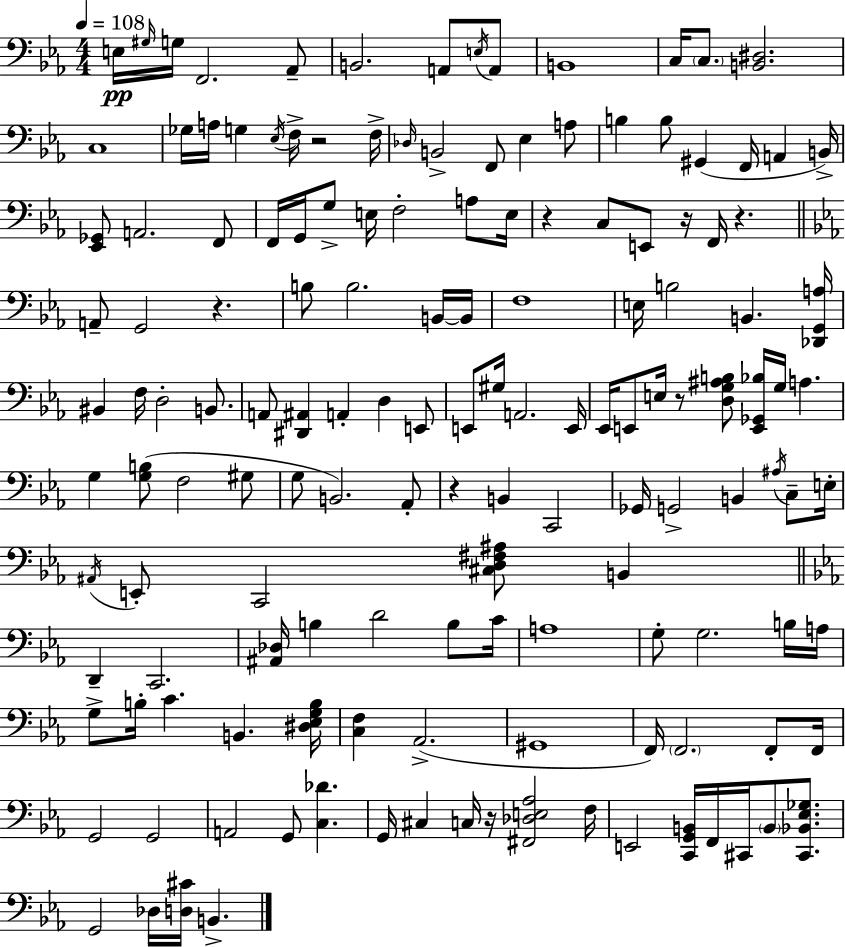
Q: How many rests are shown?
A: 8